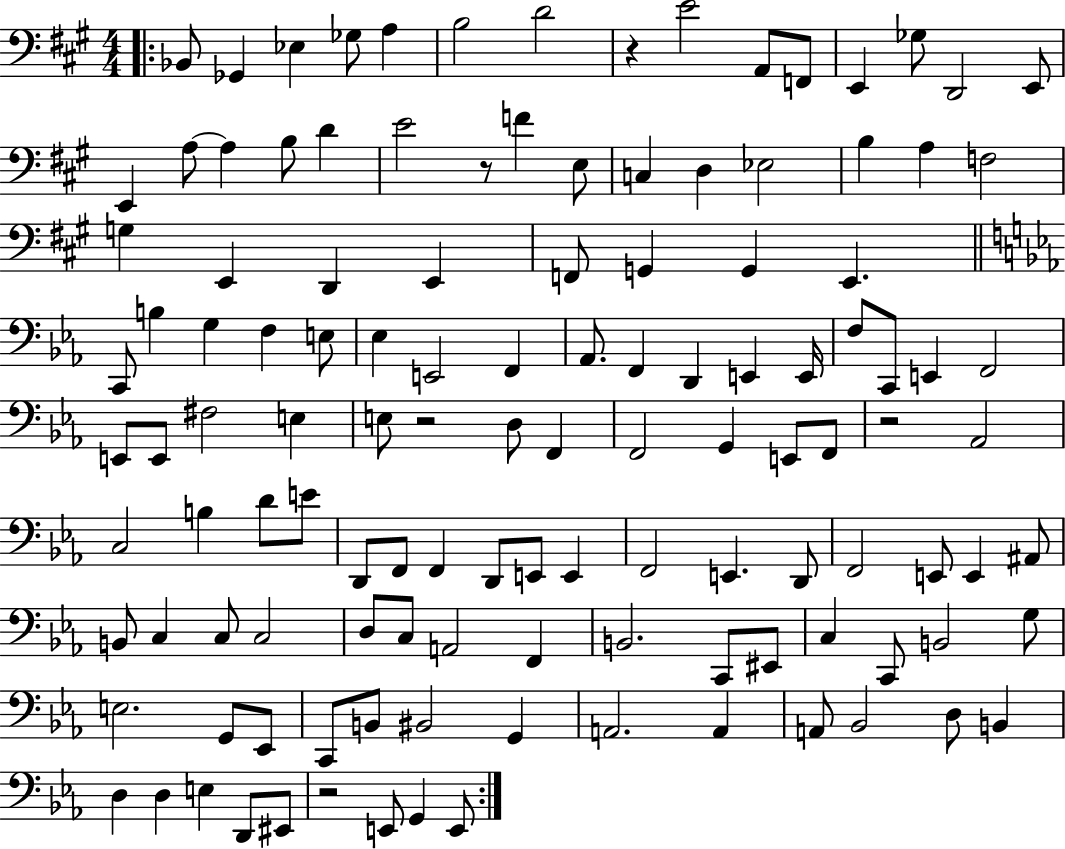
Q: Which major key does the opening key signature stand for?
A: A major